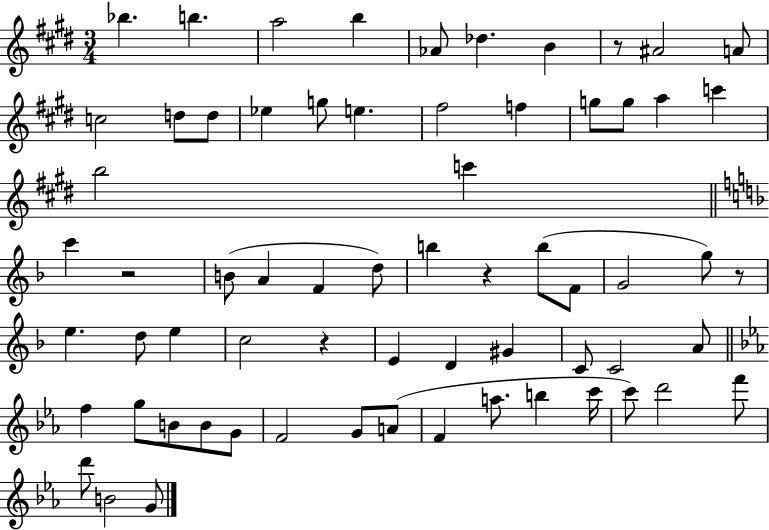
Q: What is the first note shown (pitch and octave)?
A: Bb5